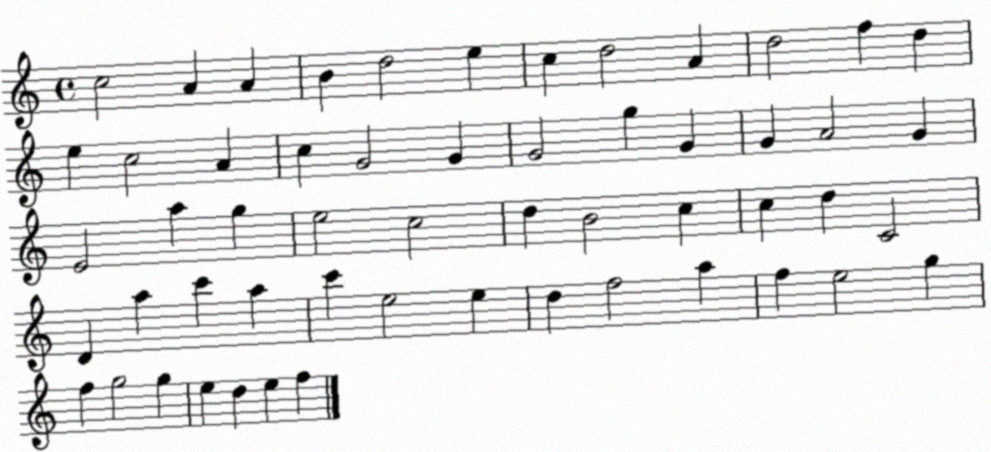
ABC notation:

X:1
T:
M:C
L:1/8
K:C
c4 A2 A2 | B2 d4 e2 | c2 d4 A2 | d4 f2 d2 |
e2 c4 A2 | c2 G4 G2 | G4 g2 G2 | G2 A4 G2 |
E4 a2 g2 | e4 c4 | d2 B4 c2 | c2 d2 C4 |
D2 a2 c'2 a2 | c'2 e4 e2 | d2 f4 a2 | f2 e4 g2 |
f2 g4 g2 | e2 d2 e2 f2 |]